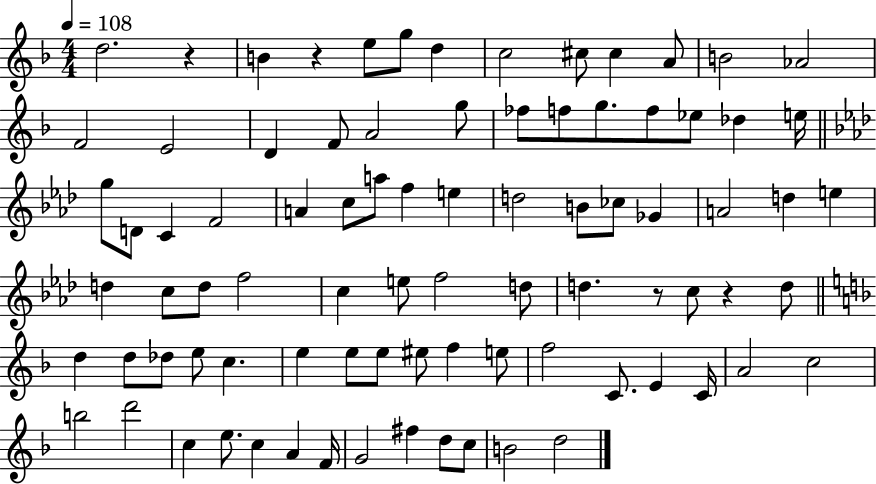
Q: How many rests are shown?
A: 4